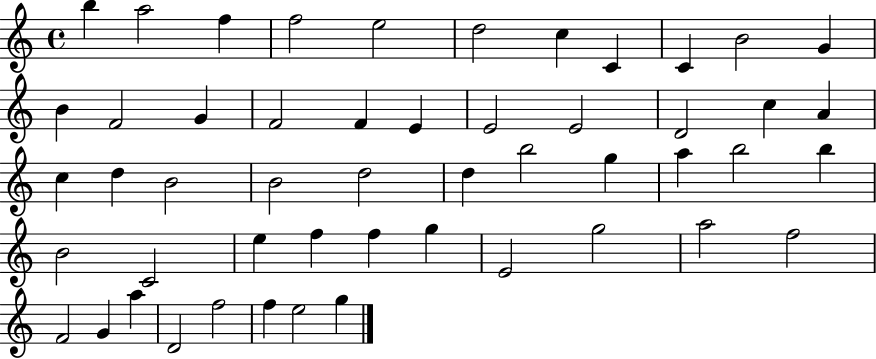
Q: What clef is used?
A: treble